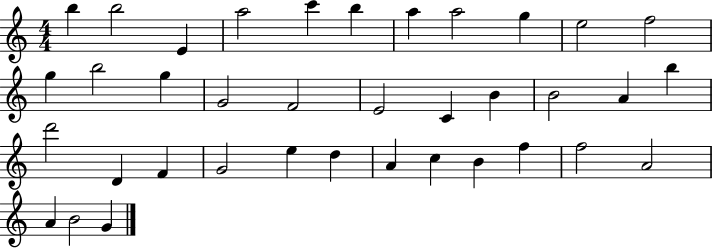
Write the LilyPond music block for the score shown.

{
  \clef treble
  \numericTimeSignature
  \time 4/4
  \key c \major
  b''4 b''2 e'4 | a''2 c'''4 b''4 | a''4 a''2 g''4 | e''2 f''2 | \break g''4 b''2 g''4 | g'2 f'2 | e'2 c'4 b'4 | b'2 a'4 b''4 | \break d'''2 d'4 f'4 | g'2 e''4 d''4 | a'4 c''4 b'4 f''4 | f''2 a'2 | \break a'4 b'2 g'4 | \bar "|."
}